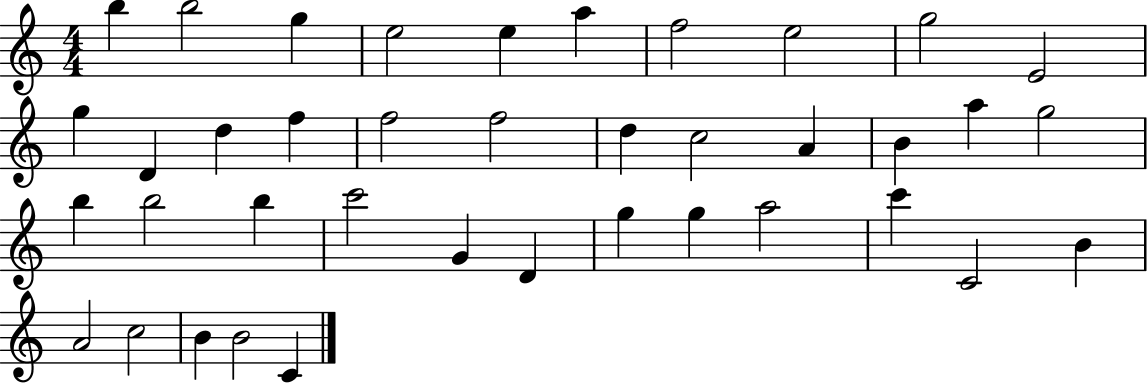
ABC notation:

X:1
T:
M:4/4
L:1/8
K:C
b2 b4 g2 | e4 e2 a2 | f4 e4 | g4 E4 |
g2 D2 d2 f2 | f4 f4 | d2 c4 A2 | B2 a2 g4 |
b2 b4 b2 | c'4 G2 D2 | g2 g2 a4 | c'2 C4 B2 |
A4 c4 | B2 B4 C2 |]